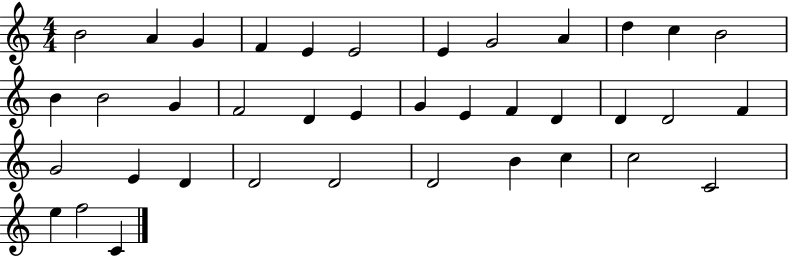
{
  \clef treble
  \numericTimeSignature
  \time 4/4
  \key c \major
  b'2 a'4 g'4 | f'4 e'4 e'2 | e'4 g'2 a'4 | d''4 c''4 b'2 | \break b'4 b'2 g'4 | f'2 d'4 e'4 | g'4 e'4 f'4 d'4 | d'4 d'2 f'4 | \break g'2 e'4 d'4 | d'2 d'2 | d'2 b'4 c''4 | c''2 c'2 | \break e''4 f''2 c'4 | \bar "|."
}